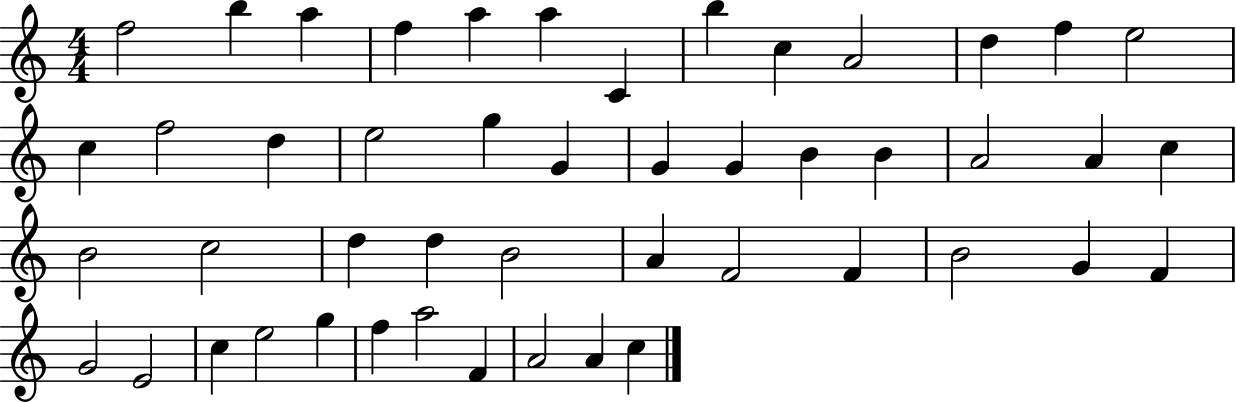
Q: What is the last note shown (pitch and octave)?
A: C5